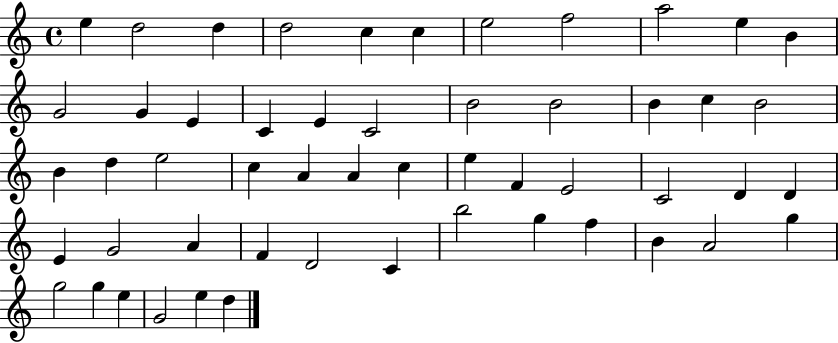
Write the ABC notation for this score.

X:1
T:
M:C
L:1/8
K:C
e2 d4 d2 | d4 c2 c2 | e4 f4 | a4 e2 B2 |
G4 G2 E2 | C2 E2 C4 | B4 B4 | B2 c2 B4 |
B2 d2 e4 | c2 A2 A2 c2 | e2 F2 E4 | C4 D2 D2 |
E2 G4 A2 | F2 D4 C2 | b4 g2 f2 | B2 A4 g2 |
g4 g2 e2 | G4 e2 d2 |]